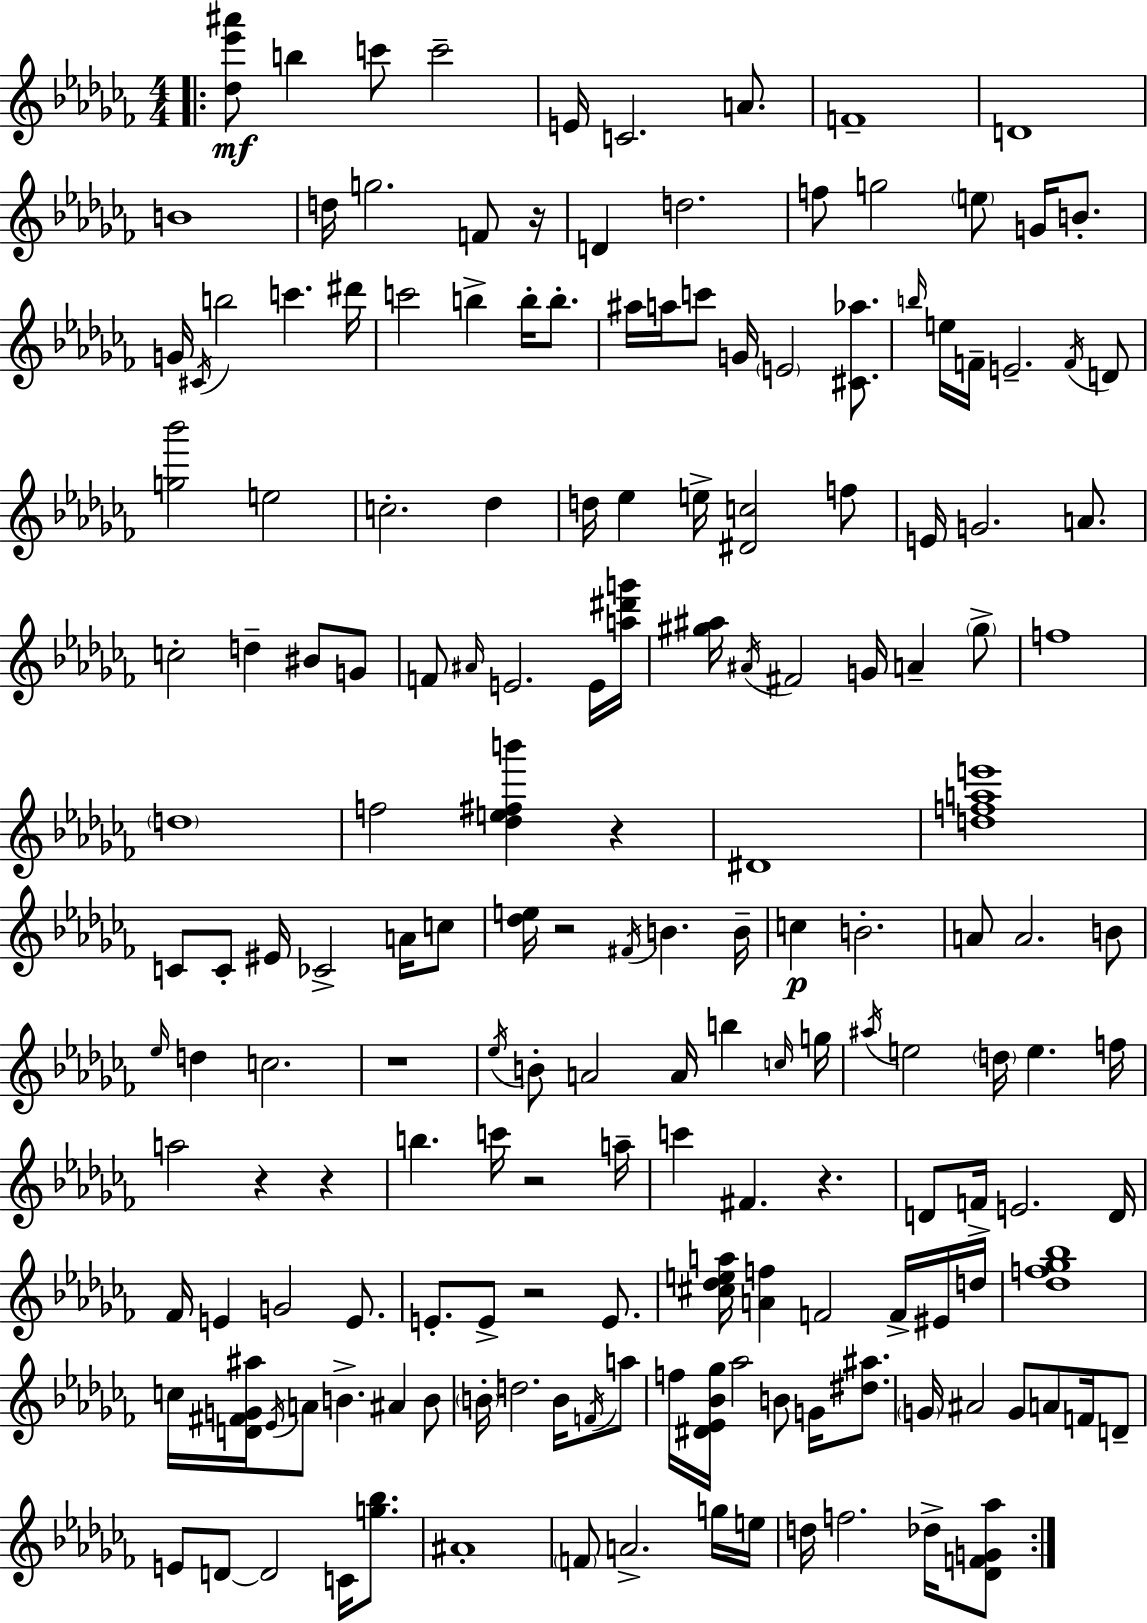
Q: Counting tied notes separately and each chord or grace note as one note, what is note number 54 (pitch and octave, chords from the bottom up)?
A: C5